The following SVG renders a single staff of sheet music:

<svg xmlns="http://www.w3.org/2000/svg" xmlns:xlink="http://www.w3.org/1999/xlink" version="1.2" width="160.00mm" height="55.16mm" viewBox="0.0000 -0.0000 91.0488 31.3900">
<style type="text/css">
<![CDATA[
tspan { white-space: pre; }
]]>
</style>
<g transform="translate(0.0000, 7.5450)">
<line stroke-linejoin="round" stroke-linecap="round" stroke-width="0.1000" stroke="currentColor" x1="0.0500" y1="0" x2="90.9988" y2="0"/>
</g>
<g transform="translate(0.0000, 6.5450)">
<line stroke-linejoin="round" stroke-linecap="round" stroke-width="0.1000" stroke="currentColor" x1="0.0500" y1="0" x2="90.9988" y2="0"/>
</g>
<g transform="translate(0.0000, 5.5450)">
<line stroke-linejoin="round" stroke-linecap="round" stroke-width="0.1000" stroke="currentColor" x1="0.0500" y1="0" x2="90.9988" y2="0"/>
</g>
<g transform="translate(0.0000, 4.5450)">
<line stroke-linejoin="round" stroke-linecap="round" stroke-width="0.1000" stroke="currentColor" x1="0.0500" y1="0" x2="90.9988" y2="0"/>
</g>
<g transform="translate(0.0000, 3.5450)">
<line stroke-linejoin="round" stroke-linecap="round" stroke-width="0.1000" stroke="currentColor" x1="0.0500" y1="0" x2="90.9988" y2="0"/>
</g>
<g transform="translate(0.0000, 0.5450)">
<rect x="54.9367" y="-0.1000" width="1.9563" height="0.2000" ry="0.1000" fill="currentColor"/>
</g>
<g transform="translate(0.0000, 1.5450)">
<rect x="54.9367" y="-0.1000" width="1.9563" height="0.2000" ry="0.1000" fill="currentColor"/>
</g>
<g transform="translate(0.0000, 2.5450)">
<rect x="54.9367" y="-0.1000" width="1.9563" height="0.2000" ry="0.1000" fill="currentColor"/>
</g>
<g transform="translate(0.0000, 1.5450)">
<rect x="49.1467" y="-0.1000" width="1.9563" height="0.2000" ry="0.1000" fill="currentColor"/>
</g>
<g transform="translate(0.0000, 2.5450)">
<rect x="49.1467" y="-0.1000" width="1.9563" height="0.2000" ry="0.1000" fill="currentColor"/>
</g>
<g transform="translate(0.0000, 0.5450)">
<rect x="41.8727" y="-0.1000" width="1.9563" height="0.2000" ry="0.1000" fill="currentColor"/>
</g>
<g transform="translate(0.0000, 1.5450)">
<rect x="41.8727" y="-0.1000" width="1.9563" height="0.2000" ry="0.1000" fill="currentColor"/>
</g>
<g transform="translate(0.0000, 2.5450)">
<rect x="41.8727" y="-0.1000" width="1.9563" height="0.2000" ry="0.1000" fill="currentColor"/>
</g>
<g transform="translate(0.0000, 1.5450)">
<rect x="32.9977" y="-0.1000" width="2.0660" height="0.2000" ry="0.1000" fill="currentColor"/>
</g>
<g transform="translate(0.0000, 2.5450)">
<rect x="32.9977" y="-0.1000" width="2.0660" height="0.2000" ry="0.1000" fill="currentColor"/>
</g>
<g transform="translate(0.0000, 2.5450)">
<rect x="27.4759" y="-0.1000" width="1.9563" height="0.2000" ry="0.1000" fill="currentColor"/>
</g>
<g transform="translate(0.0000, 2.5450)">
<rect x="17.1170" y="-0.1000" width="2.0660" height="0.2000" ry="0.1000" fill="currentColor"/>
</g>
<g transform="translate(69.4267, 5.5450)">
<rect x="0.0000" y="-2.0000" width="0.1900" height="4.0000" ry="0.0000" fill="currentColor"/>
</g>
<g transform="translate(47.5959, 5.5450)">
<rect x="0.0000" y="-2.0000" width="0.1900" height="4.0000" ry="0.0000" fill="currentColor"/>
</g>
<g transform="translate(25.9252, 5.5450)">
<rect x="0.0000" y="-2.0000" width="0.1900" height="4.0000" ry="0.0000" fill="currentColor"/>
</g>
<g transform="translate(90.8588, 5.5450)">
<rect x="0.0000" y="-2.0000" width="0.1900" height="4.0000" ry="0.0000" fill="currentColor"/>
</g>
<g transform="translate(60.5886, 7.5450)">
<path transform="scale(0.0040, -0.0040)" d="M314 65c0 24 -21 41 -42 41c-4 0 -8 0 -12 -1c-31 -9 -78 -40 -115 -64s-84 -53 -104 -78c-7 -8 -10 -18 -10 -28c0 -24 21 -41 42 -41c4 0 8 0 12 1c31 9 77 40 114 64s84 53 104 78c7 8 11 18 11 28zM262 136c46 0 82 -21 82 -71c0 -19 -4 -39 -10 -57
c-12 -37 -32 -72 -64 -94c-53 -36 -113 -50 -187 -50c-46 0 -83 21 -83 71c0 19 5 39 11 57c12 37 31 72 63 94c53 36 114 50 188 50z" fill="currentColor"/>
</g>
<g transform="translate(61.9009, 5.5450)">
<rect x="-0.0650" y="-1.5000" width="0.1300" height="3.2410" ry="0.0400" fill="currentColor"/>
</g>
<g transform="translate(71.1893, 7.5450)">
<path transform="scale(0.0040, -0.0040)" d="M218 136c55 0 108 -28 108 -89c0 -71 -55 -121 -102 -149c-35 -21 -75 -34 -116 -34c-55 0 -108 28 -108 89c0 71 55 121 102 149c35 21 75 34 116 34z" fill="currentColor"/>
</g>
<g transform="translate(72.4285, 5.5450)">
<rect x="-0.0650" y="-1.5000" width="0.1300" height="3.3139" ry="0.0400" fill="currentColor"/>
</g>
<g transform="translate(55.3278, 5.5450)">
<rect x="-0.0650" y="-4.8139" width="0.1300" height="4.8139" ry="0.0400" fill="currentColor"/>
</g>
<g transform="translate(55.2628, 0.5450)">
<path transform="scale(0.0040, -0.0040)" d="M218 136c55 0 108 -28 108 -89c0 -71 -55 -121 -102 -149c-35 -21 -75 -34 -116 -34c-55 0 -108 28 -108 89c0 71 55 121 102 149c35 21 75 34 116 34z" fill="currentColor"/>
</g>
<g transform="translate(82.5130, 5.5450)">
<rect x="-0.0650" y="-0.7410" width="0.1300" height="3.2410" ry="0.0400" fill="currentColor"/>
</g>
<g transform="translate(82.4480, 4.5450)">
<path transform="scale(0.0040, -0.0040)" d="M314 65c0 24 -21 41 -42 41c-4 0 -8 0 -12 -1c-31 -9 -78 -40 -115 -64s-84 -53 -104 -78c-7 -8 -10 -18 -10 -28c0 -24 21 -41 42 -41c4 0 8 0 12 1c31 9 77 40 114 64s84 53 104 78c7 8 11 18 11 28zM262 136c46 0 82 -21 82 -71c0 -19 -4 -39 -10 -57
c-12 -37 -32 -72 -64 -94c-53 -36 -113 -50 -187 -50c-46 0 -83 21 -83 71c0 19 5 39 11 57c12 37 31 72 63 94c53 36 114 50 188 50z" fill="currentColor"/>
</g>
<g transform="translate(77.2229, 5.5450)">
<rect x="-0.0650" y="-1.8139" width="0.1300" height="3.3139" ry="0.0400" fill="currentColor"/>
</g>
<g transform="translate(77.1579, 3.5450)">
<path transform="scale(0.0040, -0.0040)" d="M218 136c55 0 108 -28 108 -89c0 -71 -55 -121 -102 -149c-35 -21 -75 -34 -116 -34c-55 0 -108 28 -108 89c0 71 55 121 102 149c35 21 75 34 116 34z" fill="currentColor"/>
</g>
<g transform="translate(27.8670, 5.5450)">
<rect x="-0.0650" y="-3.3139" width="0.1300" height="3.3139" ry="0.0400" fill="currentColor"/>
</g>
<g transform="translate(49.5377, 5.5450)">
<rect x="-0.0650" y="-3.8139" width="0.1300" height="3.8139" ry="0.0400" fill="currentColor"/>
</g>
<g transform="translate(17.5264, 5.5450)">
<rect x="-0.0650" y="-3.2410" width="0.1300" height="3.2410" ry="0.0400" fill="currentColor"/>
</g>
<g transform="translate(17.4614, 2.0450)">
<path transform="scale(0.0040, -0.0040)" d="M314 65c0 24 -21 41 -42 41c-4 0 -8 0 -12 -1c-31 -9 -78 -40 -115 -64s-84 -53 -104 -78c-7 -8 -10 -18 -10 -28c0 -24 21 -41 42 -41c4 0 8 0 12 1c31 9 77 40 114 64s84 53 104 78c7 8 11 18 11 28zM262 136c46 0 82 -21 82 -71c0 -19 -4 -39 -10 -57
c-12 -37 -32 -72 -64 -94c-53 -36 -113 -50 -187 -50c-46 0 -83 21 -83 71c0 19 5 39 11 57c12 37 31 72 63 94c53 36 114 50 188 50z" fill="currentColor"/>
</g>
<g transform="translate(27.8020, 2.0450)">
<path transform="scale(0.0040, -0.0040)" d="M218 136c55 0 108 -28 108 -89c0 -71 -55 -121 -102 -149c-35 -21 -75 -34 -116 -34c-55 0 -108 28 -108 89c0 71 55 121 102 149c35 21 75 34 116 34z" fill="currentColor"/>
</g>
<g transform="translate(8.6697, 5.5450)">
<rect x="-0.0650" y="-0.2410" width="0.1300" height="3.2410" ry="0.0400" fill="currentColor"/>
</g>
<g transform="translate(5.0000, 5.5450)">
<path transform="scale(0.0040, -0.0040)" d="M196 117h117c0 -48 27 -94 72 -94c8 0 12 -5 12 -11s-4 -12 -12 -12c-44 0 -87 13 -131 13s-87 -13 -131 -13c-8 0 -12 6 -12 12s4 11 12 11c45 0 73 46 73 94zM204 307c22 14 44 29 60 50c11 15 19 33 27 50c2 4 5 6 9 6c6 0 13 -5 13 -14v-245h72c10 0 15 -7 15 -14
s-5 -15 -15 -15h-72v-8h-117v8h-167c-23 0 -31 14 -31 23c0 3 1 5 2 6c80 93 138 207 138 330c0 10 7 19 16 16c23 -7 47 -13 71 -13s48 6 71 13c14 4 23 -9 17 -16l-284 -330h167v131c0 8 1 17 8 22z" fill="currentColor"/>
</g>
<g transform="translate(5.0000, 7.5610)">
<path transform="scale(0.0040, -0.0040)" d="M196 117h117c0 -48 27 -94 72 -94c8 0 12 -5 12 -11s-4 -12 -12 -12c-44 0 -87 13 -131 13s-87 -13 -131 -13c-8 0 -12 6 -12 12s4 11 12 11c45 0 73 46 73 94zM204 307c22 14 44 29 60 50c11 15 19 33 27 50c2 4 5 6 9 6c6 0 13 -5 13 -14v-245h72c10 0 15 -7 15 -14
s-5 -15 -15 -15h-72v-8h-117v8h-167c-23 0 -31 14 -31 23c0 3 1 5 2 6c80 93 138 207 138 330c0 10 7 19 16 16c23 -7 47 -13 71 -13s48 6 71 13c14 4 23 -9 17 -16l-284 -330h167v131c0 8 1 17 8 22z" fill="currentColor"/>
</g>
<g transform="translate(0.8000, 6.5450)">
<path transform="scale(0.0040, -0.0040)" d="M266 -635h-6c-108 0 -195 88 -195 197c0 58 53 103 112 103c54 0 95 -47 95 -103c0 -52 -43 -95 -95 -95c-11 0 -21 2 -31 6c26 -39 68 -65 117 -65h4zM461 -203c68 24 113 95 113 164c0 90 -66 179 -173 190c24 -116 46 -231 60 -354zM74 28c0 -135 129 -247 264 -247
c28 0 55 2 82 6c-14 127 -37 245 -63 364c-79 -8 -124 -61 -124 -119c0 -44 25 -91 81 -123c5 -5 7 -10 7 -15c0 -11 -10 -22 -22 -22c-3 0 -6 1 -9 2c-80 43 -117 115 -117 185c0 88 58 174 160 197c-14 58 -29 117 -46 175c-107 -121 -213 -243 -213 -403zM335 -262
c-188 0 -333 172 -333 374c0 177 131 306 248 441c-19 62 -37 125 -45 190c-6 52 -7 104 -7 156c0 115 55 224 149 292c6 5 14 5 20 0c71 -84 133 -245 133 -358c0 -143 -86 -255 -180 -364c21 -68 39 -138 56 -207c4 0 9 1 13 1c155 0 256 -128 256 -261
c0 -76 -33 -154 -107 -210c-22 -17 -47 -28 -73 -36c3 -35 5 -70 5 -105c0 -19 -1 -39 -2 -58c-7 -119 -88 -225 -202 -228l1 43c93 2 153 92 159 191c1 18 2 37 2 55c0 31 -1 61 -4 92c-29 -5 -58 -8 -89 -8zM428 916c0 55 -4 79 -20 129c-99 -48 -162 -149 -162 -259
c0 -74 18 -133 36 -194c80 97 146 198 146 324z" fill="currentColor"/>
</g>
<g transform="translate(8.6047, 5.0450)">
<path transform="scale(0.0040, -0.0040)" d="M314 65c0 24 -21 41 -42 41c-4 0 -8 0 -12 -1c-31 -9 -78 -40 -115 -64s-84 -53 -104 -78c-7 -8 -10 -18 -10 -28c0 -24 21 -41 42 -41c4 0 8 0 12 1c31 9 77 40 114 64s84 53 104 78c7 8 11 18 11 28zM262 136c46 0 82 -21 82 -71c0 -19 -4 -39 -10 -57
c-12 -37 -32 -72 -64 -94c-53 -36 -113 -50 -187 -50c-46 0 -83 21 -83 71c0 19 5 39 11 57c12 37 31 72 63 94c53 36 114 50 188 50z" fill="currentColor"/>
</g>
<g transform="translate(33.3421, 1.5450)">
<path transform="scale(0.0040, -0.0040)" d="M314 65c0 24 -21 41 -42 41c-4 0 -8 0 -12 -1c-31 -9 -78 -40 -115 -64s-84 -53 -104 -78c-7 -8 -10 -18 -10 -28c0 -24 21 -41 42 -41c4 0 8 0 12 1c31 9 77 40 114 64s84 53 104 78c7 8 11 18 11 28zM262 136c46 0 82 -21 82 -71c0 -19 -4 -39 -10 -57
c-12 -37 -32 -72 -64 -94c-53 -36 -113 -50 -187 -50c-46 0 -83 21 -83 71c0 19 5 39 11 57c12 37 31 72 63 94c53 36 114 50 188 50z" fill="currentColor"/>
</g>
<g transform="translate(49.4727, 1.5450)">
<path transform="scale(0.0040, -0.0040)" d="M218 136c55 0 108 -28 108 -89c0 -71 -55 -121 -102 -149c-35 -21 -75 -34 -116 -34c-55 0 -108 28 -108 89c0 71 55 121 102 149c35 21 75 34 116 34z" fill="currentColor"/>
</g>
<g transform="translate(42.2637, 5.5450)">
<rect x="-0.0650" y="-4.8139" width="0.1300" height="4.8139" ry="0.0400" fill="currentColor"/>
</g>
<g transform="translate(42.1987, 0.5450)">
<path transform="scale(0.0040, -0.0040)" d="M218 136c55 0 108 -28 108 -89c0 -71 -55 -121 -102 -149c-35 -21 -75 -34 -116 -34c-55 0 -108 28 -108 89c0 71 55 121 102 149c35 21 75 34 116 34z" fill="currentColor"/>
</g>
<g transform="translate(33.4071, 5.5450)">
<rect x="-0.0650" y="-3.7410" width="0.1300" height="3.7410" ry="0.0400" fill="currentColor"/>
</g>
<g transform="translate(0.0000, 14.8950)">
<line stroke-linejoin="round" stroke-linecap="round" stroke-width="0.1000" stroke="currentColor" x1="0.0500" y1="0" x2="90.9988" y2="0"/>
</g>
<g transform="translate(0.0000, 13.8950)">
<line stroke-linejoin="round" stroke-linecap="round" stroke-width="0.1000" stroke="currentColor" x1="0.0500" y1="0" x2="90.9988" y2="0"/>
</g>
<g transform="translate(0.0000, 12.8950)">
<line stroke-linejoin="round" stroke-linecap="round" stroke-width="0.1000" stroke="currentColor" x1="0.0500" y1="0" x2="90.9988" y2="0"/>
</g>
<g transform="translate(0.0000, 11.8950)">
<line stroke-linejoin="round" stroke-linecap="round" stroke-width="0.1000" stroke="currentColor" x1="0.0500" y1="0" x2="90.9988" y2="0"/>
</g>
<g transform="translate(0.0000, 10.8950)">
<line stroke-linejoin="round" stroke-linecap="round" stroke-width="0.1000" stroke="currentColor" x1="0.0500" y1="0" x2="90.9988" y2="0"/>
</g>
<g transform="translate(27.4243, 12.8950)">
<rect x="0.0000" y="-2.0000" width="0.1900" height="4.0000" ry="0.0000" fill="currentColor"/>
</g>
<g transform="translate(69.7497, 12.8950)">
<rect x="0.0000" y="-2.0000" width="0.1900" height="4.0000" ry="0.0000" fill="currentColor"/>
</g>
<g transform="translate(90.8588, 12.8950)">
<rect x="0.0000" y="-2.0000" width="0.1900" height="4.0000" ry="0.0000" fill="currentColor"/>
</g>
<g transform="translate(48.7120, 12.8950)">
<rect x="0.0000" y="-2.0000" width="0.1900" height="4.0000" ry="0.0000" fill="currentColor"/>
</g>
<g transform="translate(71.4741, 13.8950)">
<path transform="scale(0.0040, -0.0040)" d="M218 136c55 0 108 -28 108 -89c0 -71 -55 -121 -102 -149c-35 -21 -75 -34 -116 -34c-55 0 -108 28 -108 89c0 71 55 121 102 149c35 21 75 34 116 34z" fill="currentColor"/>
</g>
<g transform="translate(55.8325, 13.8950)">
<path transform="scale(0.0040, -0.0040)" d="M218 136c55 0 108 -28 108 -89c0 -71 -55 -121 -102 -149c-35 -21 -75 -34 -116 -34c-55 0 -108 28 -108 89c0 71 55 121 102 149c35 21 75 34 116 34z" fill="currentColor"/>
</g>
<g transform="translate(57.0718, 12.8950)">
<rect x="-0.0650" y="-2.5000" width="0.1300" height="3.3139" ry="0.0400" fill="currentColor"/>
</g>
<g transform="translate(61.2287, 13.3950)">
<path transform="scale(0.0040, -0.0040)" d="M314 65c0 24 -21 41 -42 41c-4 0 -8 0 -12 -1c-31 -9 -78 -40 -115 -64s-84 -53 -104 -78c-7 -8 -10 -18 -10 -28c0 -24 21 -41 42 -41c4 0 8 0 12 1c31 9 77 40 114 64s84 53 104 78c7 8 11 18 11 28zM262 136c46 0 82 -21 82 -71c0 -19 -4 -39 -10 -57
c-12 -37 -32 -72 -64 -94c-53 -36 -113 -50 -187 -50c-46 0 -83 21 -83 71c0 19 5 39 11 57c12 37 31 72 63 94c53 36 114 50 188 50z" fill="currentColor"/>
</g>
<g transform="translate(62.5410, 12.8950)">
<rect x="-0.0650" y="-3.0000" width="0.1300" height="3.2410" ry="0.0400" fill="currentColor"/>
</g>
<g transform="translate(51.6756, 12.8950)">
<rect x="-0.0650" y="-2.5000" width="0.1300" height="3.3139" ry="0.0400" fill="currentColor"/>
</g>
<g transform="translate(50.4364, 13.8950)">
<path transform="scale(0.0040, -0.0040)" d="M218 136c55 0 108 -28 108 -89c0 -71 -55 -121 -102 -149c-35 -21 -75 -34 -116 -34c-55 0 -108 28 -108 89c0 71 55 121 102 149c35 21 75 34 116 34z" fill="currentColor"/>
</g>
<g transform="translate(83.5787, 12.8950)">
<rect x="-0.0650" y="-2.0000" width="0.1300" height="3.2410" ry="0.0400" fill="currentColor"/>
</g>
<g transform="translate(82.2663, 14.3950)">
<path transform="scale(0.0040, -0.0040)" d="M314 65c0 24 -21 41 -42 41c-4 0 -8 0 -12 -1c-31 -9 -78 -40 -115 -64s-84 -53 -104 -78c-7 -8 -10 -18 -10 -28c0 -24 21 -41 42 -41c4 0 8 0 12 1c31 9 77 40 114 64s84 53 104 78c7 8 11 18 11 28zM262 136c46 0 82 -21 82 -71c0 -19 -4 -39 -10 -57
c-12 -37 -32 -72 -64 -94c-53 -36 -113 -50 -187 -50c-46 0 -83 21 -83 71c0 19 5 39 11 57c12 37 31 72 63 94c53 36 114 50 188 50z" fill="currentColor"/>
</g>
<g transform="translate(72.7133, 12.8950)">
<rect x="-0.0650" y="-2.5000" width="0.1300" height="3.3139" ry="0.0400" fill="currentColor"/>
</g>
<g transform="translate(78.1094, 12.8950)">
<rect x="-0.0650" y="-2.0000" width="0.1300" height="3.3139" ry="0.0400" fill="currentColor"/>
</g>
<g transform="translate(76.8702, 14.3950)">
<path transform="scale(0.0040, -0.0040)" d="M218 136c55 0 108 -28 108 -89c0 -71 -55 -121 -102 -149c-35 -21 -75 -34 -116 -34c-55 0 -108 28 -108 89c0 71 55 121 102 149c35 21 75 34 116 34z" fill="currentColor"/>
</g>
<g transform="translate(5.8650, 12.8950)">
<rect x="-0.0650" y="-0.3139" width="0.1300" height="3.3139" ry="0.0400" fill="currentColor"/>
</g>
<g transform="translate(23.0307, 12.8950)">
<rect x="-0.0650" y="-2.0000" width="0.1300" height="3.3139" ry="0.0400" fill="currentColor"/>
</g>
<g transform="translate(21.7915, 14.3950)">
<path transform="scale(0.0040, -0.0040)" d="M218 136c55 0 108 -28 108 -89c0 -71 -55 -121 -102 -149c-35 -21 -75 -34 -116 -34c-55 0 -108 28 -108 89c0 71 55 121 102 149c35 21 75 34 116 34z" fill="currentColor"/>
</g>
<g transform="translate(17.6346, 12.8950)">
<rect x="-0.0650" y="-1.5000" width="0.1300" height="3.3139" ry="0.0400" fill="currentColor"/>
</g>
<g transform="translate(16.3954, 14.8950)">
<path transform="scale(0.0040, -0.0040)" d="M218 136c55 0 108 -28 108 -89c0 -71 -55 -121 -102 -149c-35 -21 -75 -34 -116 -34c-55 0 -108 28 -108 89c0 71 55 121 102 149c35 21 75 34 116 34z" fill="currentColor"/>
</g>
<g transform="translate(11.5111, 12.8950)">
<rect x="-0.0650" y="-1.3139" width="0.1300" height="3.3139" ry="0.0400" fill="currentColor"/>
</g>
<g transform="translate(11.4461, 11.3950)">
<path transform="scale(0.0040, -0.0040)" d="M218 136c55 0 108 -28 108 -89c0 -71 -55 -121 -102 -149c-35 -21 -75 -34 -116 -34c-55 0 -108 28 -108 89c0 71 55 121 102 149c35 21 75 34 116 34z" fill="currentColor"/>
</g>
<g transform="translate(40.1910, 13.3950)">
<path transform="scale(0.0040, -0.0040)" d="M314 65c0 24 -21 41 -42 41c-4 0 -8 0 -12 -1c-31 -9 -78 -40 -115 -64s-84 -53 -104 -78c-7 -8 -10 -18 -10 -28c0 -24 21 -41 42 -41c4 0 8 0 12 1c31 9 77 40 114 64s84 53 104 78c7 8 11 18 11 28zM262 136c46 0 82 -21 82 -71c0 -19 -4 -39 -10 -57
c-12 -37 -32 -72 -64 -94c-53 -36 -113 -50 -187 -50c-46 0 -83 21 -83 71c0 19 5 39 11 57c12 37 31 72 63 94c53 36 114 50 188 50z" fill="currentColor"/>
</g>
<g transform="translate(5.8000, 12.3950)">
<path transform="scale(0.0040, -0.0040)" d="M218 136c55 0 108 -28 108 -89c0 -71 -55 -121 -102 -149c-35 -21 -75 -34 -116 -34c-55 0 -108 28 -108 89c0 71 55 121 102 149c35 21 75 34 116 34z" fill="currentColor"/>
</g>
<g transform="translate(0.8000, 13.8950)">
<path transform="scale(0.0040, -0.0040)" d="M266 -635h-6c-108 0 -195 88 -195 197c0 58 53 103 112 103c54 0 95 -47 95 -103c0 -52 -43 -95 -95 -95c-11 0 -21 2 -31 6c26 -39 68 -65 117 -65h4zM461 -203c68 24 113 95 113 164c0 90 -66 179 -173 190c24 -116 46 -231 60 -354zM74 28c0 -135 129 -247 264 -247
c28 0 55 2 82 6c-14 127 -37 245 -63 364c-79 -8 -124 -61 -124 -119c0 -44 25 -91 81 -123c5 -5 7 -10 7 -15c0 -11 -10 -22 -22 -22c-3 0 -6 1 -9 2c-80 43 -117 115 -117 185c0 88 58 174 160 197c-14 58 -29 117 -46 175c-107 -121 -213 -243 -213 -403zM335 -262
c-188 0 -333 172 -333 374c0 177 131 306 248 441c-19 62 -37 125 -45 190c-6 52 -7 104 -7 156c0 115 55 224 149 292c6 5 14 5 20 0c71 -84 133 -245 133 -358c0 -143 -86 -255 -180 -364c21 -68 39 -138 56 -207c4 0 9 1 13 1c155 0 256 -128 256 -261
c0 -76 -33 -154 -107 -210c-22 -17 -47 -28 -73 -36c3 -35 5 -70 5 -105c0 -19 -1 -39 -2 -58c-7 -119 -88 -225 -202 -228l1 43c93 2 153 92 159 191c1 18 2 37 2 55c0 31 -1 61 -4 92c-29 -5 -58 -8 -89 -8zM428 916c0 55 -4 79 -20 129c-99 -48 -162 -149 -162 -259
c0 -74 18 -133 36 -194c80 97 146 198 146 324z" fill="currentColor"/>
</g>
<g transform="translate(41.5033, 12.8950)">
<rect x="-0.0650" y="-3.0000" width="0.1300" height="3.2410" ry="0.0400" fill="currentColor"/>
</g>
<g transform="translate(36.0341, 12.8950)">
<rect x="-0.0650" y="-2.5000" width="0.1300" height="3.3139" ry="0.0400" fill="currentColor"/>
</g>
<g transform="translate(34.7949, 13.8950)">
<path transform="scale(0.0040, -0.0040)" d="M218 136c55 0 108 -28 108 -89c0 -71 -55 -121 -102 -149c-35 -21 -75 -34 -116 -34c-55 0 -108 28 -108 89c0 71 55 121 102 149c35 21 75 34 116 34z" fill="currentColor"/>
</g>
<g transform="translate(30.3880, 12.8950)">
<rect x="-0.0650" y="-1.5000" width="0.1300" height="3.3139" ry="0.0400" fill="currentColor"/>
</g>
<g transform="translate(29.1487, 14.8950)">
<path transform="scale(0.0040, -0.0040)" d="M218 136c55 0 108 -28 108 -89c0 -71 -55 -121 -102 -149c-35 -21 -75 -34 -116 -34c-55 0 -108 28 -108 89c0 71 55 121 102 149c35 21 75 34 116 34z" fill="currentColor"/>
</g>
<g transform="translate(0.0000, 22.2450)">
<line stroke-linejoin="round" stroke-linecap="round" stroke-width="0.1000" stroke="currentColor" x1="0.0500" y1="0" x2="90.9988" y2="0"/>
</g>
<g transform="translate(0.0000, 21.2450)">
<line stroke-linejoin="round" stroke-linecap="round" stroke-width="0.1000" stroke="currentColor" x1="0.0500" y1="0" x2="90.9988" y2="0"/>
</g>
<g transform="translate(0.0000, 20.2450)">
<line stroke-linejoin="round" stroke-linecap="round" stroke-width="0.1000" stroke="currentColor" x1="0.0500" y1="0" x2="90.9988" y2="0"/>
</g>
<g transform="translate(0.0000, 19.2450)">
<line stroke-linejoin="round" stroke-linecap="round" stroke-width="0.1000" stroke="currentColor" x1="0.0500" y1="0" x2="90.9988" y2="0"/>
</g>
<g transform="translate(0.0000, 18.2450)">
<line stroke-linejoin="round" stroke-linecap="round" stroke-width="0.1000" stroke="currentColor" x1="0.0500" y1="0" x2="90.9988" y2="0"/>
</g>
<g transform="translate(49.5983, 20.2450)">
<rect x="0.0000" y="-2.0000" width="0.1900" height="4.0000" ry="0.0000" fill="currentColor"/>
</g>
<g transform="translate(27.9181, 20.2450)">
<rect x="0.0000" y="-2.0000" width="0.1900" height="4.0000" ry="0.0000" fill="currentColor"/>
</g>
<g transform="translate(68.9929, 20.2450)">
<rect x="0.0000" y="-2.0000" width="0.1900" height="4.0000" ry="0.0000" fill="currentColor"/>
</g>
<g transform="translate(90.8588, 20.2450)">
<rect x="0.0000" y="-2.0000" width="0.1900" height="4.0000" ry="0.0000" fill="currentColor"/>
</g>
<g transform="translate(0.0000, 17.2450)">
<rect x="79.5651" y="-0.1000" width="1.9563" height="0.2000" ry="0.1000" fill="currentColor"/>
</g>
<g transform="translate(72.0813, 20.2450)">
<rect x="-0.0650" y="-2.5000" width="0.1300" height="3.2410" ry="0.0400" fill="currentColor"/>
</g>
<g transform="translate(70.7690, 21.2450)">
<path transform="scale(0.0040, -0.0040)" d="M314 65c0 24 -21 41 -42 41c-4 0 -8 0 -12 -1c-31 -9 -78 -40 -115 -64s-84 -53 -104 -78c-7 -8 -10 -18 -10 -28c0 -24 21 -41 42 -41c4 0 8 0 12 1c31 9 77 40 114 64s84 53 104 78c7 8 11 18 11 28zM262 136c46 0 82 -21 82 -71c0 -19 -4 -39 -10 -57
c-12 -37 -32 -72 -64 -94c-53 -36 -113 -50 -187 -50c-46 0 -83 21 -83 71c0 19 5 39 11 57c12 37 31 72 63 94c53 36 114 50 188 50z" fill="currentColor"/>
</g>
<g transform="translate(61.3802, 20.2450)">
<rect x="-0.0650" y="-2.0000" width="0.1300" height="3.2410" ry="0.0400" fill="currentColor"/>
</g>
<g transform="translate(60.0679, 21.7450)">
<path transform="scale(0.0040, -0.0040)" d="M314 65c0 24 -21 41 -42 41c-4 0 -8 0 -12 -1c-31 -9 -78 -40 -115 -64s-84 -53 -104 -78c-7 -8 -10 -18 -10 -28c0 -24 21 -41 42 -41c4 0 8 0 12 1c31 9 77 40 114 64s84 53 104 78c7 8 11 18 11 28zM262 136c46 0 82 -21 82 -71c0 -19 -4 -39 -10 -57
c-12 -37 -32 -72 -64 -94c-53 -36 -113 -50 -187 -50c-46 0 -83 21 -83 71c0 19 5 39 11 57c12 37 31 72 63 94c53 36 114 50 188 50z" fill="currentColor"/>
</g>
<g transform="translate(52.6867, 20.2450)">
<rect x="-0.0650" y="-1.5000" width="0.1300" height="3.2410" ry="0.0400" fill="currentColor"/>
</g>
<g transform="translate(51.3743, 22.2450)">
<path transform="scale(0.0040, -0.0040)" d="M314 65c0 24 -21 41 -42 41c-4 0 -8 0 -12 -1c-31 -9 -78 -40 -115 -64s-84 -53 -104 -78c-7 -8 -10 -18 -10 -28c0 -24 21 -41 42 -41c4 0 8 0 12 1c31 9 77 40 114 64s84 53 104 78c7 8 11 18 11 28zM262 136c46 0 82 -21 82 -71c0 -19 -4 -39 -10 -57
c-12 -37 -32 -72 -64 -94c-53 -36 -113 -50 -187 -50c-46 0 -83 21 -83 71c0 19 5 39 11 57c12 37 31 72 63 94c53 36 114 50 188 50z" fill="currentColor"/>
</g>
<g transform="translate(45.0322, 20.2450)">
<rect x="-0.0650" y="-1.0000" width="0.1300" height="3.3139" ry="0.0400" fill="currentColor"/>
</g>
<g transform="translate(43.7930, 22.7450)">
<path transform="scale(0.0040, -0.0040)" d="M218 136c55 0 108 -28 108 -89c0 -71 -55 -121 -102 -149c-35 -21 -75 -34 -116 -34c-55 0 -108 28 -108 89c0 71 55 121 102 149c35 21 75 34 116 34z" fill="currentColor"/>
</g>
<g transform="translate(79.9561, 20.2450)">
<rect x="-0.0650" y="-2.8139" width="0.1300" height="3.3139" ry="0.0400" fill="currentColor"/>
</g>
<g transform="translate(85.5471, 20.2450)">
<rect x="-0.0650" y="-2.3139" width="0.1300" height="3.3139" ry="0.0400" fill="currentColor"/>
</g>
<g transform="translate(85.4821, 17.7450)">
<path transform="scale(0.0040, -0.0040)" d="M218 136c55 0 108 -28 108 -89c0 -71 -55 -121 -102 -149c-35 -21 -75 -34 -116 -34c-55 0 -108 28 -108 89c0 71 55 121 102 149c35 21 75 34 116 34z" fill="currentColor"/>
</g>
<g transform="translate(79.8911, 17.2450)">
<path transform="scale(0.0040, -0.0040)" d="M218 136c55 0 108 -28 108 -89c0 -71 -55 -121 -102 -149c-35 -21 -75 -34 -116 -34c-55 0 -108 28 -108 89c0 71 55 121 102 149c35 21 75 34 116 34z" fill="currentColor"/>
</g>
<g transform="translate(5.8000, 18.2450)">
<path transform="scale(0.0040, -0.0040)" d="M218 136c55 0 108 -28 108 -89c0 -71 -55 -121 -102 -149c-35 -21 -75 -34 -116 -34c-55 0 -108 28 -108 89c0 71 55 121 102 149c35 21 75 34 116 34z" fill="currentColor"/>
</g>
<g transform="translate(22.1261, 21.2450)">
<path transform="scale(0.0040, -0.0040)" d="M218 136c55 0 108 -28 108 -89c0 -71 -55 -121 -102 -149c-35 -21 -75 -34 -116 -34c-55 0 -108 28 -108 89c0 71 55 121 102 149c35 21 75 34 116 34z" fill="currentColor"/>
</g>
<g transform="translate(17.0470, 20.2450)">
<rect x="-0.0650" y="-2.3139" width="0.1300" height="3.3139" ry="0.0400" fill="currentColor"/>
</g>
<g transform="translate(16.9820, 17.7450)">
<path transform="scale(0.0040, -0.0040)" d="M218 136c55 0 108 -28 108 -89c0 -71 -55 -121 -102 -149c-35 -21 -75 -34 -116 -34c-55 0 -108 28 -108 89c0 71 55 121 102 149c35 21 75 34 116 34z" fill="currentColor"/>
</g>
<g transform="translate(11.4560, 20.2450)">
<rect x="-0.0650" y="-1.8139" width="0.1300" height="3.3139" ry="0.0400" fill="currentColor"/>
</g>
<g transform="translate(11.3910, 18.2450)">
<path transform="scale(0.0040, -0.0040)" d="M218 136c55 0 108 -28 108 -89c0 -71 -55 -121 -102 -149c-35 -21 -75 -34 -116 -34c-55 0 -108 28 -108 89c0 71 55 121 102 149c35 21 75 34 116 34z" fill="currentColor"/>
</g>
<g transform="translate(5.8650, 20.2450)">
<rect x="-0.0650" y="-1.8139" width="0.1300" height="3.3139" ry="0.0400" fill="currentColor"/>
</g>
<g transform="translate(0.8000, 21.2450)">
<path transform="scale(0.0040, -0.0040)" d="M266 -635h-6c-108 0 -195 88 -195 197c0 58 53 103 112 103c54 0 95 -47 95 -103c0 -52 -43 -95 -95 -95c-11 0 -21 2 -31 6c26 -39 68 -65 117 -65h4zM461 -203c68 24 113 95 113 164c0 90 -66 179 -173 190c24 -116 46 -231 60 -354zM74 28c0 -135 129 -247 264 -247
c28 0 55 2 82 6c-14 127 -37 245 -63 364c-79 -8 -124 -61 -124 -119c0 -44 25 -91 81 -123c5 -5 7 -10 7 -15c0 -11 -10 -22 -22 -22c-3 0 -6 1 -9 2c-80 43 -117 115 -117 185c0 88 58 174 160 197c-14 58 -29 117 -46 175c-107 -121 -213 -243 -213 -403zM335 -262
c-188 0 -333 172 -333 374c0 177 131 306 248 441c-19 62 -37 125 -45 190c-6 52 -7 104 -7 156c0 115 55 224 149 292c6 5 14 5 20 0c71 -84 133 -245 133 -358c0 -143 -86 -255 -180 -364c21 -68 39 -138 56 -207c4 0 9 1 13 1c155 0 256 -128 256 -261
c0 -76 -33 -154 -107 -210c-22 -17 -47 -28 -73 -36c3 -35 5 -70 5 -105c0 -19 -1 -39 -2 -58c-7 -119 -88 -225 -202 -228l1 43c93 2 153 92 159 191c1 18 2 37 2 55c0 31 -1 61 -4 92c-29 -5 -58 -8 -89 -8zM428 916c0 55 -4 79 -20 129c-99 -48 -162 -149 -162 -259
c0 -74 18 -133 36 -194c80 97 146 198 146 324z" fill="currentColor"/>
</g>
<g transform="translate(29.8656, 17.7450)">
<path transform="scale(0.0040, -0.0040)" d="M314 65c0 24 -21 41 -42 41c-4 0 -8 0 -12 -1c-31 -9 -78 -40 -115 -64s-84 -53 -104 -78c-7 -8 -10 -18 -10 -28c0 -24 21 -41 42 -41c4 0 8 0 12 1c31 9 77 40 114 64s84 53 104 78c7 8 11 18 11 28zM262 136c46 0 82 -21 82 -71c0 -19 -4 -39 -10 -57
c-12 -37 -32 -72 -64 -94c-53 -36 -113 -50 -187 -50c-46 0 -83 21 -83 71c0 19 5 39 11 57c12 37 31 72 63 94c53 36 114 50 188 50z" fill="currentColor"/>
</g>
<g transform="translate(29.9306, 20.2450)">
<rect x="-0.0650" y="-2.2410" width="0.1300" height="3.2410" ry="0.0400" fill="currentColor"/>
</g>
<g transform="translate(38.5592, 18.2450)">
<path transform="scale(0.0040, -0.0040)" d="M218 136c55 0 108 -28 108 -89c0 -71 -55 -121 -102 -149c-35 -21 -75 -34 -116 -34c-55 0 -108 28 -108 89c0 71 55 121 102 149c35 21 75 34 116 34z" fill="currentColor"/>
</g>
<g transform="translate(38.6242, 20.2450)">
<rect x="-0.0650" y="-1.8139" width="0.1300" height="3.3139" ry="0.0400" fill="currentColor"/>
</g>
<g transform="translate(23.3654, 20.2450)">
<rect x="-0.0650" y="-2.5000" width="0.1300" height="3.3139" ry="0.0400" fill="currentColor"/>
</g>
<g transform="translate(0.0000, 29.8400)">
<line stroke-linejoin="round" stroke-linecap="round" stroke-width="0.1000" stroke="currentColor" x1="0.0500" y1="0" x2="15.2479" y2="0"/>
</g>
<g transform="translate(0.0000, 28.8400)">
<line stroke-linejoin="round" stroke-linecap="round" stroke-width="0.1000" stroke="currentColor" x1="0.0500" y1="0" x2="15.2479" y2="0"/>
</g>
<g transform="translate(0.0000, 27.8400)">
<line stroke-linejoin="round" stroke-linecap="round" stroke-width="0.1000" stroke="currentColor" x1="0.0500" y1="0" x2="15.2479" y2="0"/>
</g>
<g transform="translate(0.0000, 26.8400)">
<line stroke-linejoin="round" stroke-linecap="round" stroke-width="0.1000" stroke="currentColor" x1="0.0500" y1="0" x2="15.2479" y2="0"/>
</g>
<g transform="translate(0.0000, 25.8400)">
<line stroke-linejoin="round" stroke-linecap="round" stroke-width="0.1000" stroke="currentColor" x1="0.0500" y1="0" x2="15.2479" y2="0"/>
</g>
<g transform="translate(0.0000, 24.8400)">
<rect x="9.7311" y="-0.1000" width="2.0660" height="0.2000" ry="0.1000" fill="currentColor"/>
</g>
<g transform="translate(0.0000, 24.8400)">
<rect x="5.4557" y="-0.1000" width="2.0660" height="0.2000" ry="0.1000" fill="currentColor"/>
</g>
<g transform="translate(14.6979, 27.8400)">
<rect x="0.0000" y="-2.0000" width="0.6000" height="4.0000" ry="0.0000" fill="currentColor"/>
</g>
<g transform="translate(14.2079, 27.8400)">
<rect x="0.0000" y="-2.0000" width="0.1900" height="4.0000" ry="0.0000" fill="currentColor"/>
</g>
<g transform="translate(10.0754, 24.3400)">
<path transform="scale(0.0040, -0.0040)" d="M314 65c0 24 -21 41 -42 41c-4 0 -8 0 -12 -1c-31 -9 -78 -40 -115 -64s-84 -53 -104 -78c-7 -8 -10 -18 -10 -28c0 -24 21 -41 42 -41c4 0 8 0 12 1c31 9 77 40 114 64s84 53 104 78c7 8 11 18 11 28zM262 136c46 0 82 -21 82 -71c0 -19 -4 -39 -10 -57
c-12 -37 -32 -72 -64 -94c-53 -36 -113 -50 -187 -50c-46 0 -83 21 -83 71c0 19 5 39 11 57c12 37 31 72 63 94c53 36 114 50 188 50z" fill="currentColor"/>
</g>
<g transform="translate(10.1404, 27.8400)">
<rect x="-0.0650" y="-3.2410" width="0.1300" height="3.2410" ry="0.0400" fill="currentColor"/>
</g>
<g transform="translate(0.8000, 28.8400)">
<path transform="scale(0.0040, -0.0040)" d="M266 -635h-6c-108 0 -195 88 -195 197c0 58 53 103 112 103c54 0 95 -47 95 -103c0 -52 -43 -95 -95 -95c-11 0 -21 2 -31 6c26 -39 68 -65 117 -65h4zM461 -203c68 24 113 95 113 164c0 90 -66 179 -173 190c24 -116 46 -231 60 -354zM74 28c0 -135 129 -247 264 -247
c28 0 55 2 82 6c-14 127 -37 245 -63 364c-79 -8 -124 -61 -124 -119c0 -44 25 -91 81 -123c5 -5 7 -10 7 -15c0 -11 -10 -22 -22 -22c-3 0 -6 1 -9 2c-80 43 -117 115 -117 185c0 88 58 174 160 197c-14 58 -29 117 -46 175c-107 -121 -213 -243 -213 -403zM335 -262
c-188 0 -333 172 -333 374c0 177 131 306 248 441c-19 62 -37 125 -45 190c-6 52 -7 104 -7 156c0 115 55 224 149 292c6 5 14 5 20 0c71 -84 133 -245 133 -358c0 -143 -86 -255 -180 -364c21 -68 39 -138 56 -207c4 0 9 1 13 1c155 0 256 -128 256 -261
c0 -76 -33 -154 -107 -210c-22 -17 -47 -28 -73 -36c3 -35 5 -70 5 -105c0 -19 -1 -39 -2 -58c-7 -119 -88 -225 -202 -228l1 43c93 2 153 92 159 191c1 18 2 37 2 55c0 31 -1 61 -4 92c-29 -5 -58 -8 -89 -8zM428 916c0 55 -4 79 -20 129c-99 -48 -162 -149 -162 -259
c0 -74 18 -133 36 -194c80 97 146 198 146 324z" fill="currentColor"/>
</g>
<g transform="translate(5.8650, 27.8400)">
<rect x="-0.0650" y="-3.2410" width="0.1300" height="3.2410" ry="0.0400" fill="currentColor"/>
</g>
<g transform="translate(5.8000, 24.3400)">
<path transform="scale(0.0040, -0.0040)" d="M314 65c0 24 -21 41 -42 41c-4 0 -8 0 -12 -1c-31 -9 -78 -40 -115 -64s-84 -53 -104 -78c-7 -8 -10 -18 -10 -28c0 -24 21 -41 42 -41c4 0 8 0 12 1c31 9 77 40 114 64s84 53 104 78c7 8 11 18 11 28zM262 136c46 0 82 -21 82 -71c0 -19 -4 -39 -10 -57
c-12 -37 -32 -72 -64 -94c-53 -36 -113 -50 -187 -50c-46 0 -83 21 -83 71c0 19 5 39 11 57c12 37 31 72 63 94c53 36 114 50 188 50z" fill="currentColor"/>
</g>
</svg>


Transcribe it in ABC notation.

X:1
T:
M:4/4
L:1/8
K:C
c4 b4 | b2 c'4 e'2 | c'2 e'2 E4 | E2 f2 d4 |
c2 e2 E2 F2 | E2 G2 A4 | G2 G2 A4 | G2 F2 F4 |
f2 f2 g2 G2 | g4 f2 D2 | E4 F4 | G4 a2 g2 |
b4 b4 |]